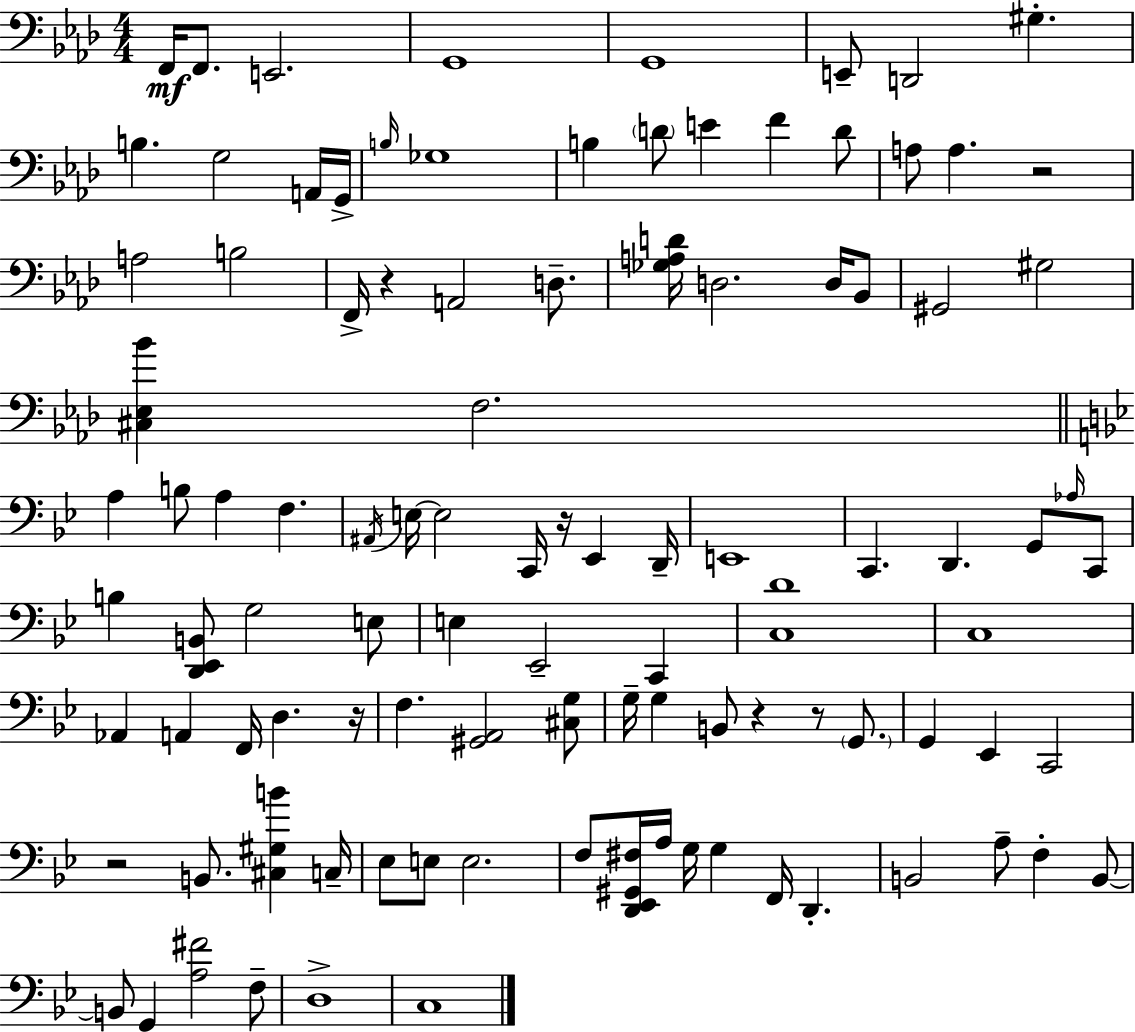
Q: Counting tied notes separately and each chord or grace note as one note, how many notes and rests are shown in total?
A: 103